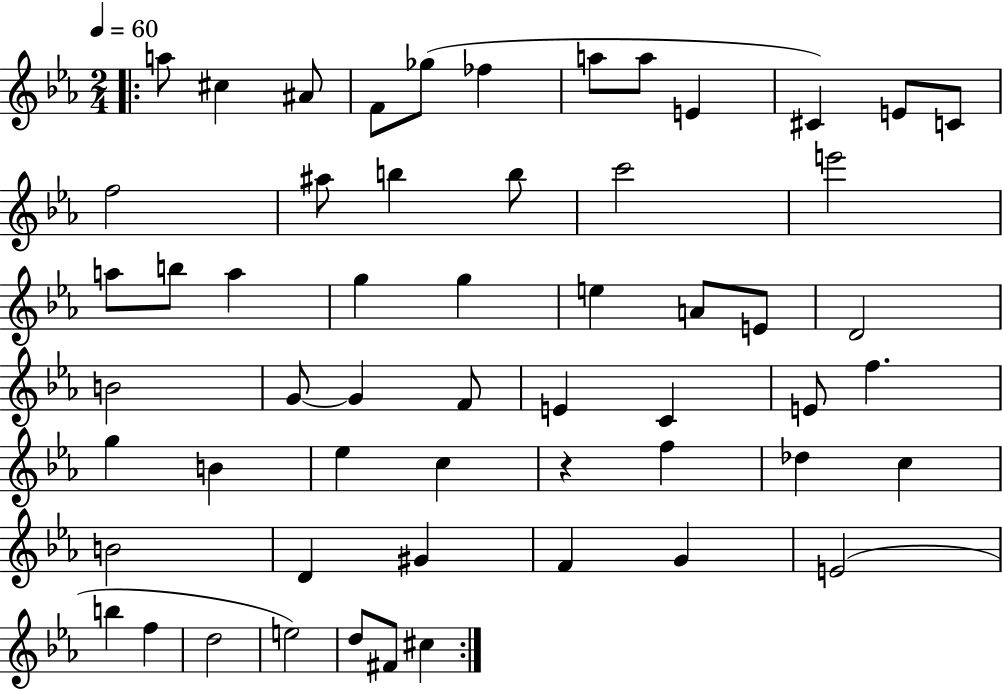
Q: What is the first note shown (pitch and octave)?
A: A5